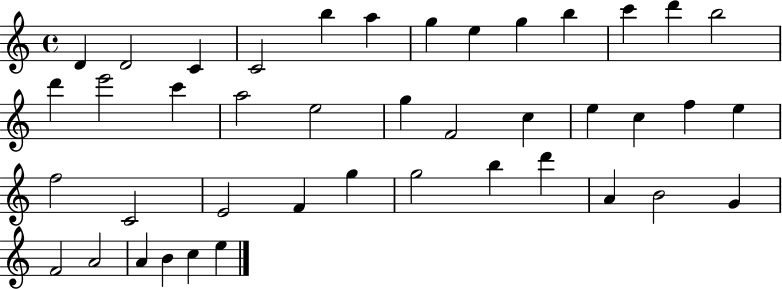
{
  \clef treble
  \time 4/4
  \defaultTimeSignature
  \key c \major
  d'4 d'2 c'4 | c'2 b''4 a''4 | g''4 e''4 g''4 b''4 | c'''4 d'''4 b''2 | \break d'''4 e'''2 c'''4 | a''2 e''2 | g''4 f'2 c''4 | e''4 c''4 f''4 e''4 | \break f''2 c'2 | e'2 f'4 g''4 | g''2 b''4 d'''4 | a'4 b'2 g'4 | \break f'2 a'2 | a'4 b'4 c''4 e''4 | \bar "|."
}